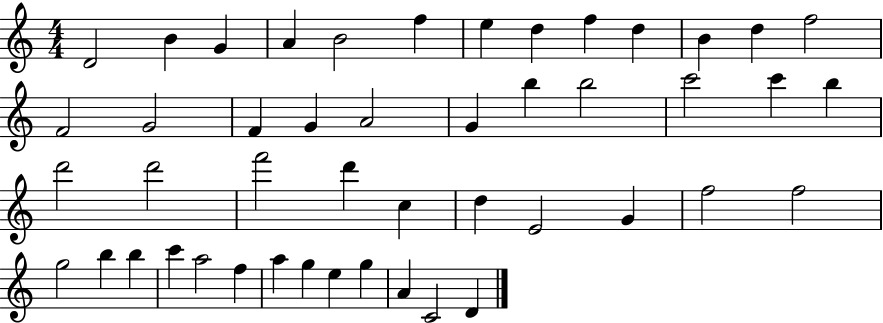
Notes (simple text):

D4/h B4/q G4/q A4/q B4/h F5/q E5/q D5/q F5/q D5/q B4/q D5/q F5/h F4/h G4/h F4/q G4/q A4/h G4/q B5/q B5/h C6/h C6/q B5/q D6/h D6/h F6/h D6/q C5/q D5/q E4/h G4/q F5/h F5/h G5/h B5/q B5/q C6/q A5/h F5/q A5/q G5/q E5/q G5/q A4/q C4/h D4/q